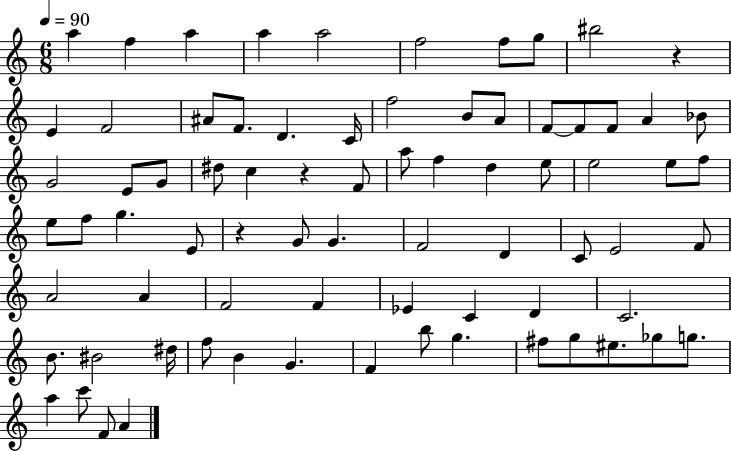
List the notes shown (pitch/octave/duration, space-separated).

A5/q F5/q A5/q A5/q A5/h F5/h F5/e G5/e B#5/h R/q E4/q F4/h A#4/e F4/e. D4/q. C4/s F5/h B4/e A4/e F4/e F4/e F4/e A4/q Bb4/e G4/h E4/e G4/e D#5/e C5/q R/q F4/e A5/e F5/q D5/q E5/e E5/h E5/e F5/e E5/e F5/e G5/q. E4/e R/q G4/e G4/q. F4/h D4/q C4/e E4/h F4/e A4/h A4/q F4/h F4/q Eb4/q C4/q D4/q C4/h. B4/e. B#4/h D#5/s F5/e B4/q G4/q. F4/q B5/e G5/q. F#5/e G5/e E#5/e. Gb5/e G5/e. A5/q C6/e F4/e A4/q